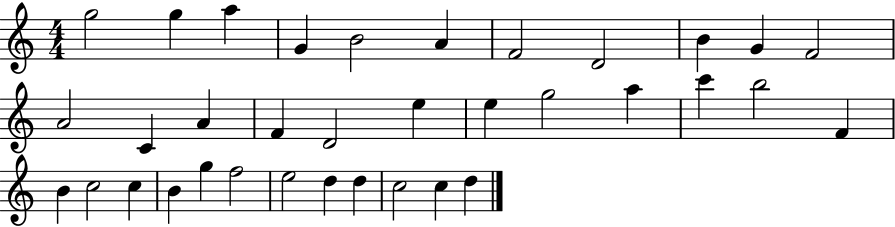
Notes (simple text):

G5/h G5/q A5/q G4/q B4/h A4/q F4/h D4/h B4/q G4/q F4/h A4/h C4/q A4/q F4/q D4/h E5/q E5/q G5/h A5/q C6/q B5/h F4/q B4/q C5/h C5/q B4/q G5/q F5/h E5/h D5/q D5/q C5/h C5/q D5/q